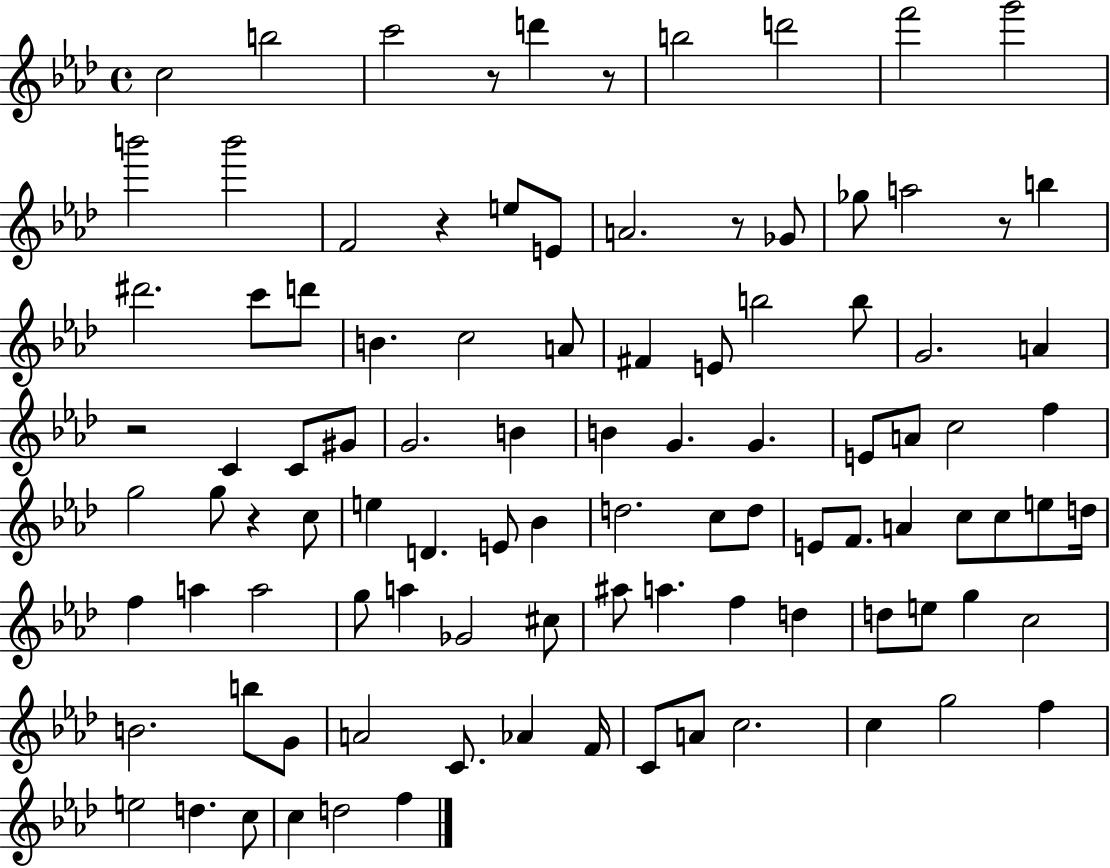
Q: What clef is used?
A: treble